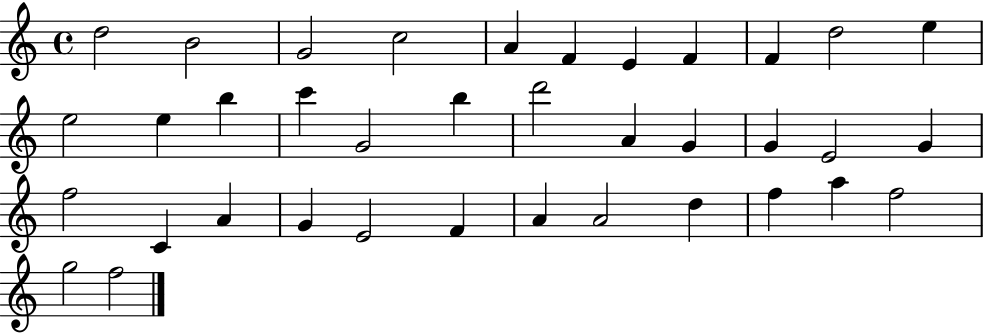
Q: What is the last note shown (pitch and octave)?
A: F5